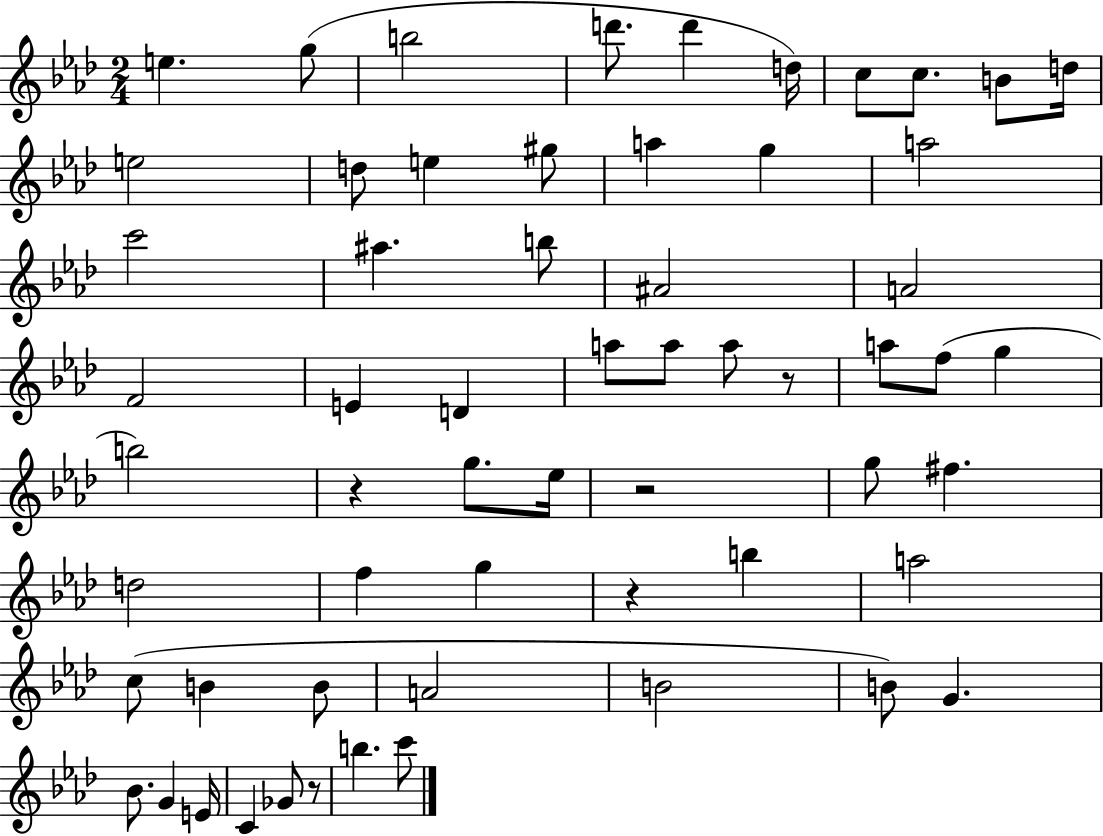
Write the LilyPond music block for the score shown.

{
  \clef treble
  \numericTimeSignature
  \time 2/4
  \key aes \major
  e''4. g''8( | b''2 | d'''8. d'''4 d''16) | c''8 c''8. b'8 d''16 | \break e''2 | d''8 e''4 gis''8 | a''4 g''4 | a''2 | \break c'''2 | ais''4. b''8 | ais'2 | a'2 | \break f'2 | e'4 d'4 | a''8 a''8 a''8 r8 | a''8 f''8( g''4 | \break b''2) | r4 g''8. ees''16 | r2 | g''8 fis''4. | \break d''2 | f''4 g''4 | r4 b''4 | a''2 | \break c''8( b'4 b'8 | a'2 | b'2 | b'8) g'4. | \break bes'8. g'4 e'16 | c'4 ges'8 r8 | b''4. c'''8 | \bar "|."
}